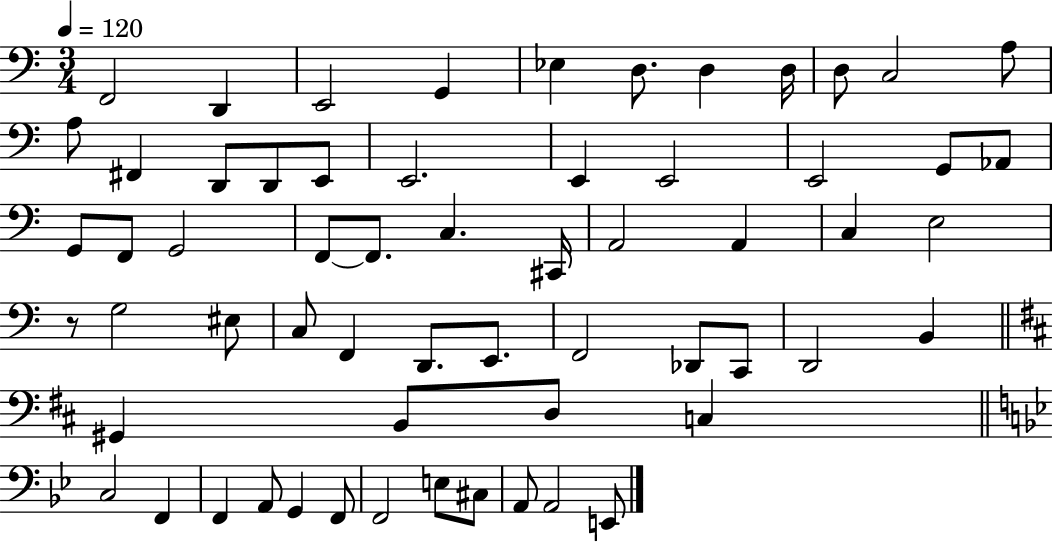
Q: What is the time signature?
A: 3/4